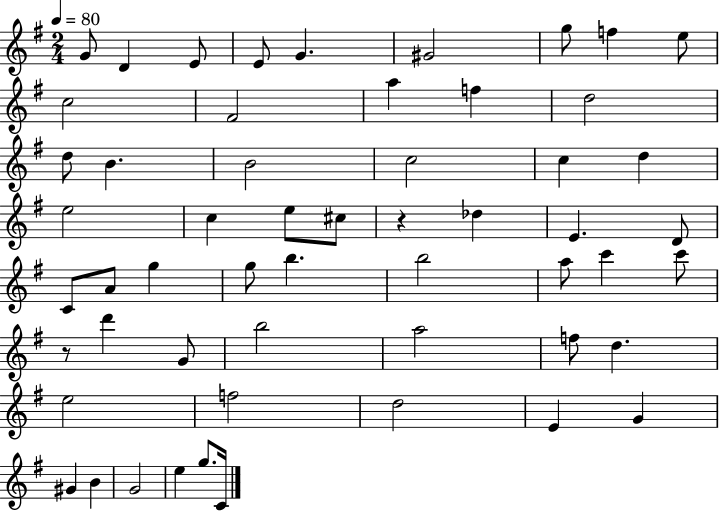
G4/e D4/q E4/e E4/e G4/q. G#4/h G5/e F5/q E5/e C5/h F#4/h A5/q F5/q D5/h D5/e B4/q. B4/h C5/h C5/q D5/q E5/h C5/q E5/e C#5/e R/q Db5/q E4/q. D4/e C4/e A4/e G5/q G5/e B5/q. B5/h A5/e C6/q C6/e R/e D6/q G4/e B5/h A5/h F5/e D5/q. E5/h F5/h D5/h E4/q G4/q G#4/q B4/q G4/h E5/q G5/e. C4/s